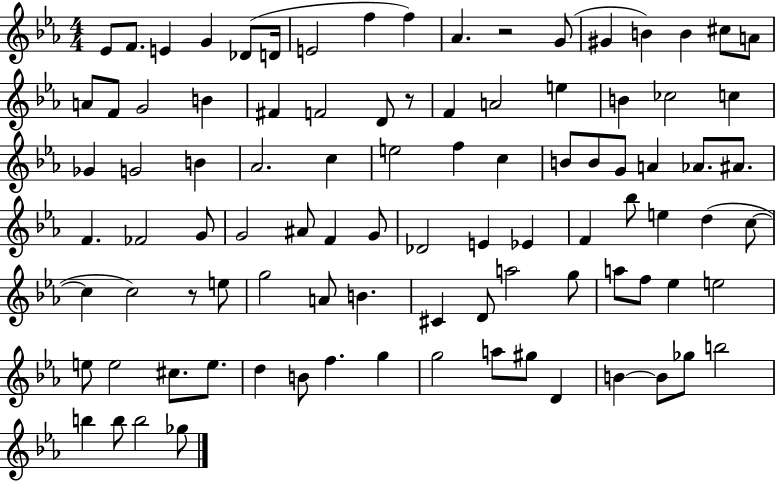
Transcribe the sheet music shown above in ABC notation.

X:1
T:
M:4/4
L:1/8
K:Eb
E F3/2 =E2 G2 (_D =D/2 | =E4 f2 f2) | A3 z4 (G | ^G2 =B2) =B2 ^c =A |
=A F G4 =B2 | ^F2 =F4 D z | F2 =A4 =e2 | =B2 _c4 =c2 |
_G2 =G4 =B2 | A6 c2 | =e4 f2 c2 | =B =B G =A2 _A3/2 ^A3/2 |
F3 _F4 G | G4 ^A F2 G | _D4 =E2 _E2 | F2 b =e2 (d2 c- |
c2 c4) z =e | g4 =A =B3 | ^C2 D =a4 g | =a f e2 =e4 |
=e =e4 ^c3/2 =e3/2 | d2 =B f3 g2 | g4 =a ^g D2 | =B2- =B _g =b4 |
=b2 =b =b4 _g |]